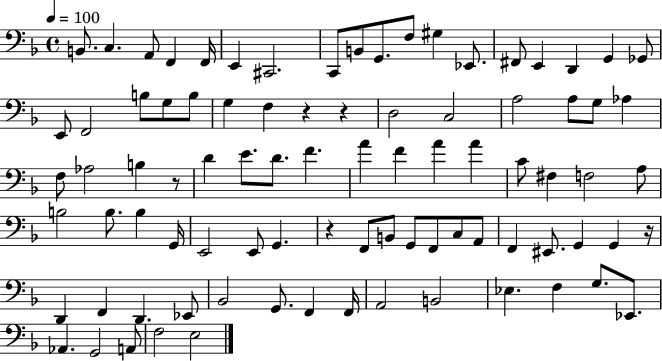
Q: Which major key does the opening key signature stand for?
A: F major